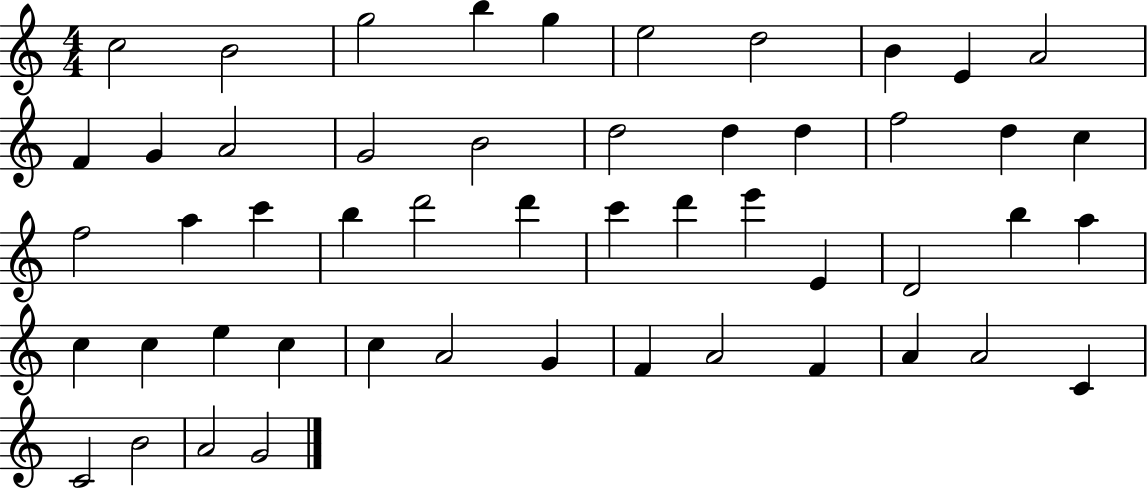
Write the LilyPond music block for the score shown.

{
  \clef treble
  \numericTimeSignature
  \time 4/4
  \key c \major
  c''2 b'2 | g''2 b''4 g''4 | e''2 d''2 | b'4 e'4 a'2 | \break f'4 g'4 a'2 | g'2 b'2 | d''2 d''4 d''4 | f''2 d''4 c''4 | \break f''2 a''4 c'''4 | b''4 d'''2 d'''4 | c'''4 d'''4 e'''4 e'4 | d'2 b''4 a''4 | \break c''4 c''4 e''4 c''4 | c''4 a'2 g'4 | f'4 a'2 f'4 | a'4 a'2 c'4 | \break c'2 b'2 | a'2 g'2 | \bar "|."
}